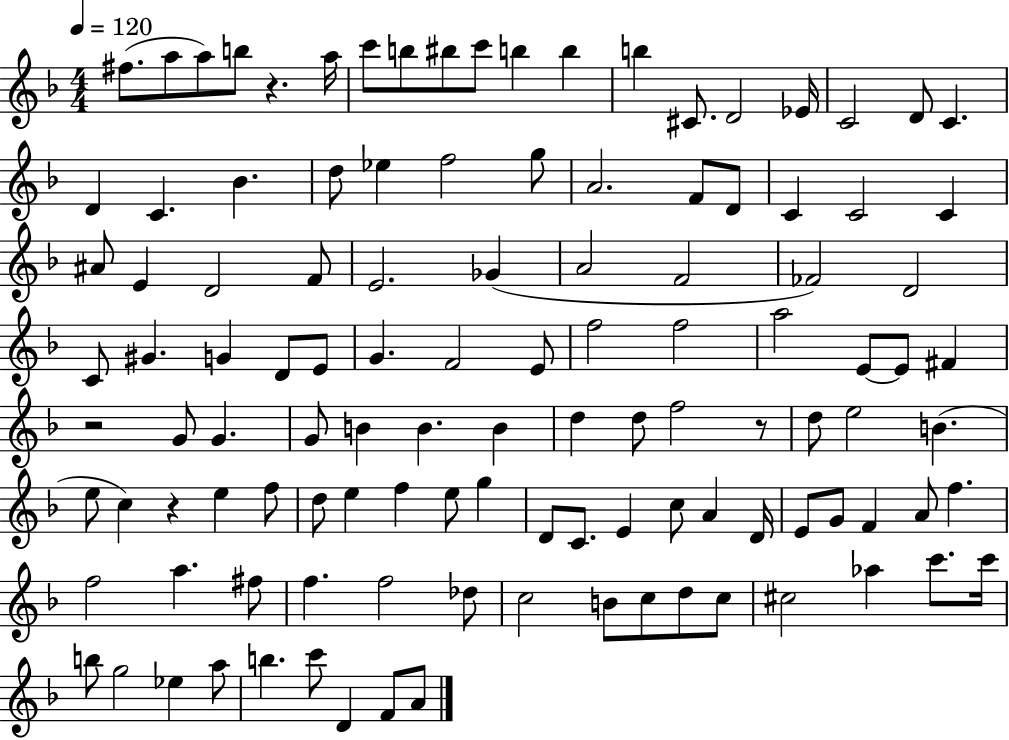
{
  \clef treble
  \numericTimeSignature
  \time 4/4
  \key f \major
  \tempo 4 = 120
  fis''8.( a''8 a''8) b''8 r4. a''16 | c'''8 b''8 bis''8 c'''8 b''4 b''4 | b''4 cis'8. d'2 ees'16 | c'2 d'8 c'4. | \break d'4 c'4. bes'4. | d''8 ees''4 f''2 g''8 | a'2. f'8 d'8 | c'4 c'2 c'4 | \break ais'8 e'4 d'2 f'8 | e'2. ges'4( | a'2 f'2 | fes'2) d'2 | \break c'8 gis'4. g'4 d'8 e'8 | g'4. f'2 e'8 | f''2 f''2 | a''2 e'8~ e'8 fis'4 | \break r2 g'8 g'4. | g'8 b'4 b'4. b'4 | d''4 d''8 f''2 r8 | d''8 e''2 b'4.( | \break e''8 c''4) r4 e''4 f''8 | d''8 e''4 f''4 e''8 g''4 | d'8 c'8. e'4 c''8 a'4 d'16 | e'8 g'8 f'4 a'8 f''4. | \break f''2 a''4. fis''8 | f''4. f''2 des''8 | c''2 b'8 c''8 d''8 c''8 | cis''2 aes''4 c'''8. c'''16 | \break b''8 g''2 ees''4 a''8 | b''4. c'''8 d'4 f'8 a'8 | \bar "|."
}